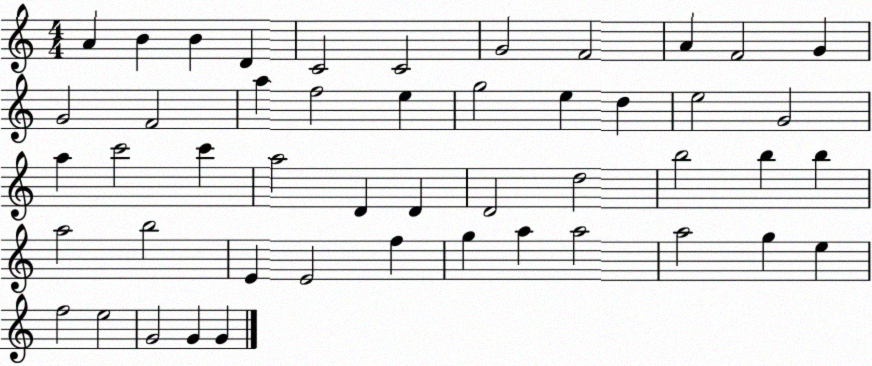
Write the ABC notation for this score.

X:1
T:
M:4/4
L:1/8
K:C
A2 B2 B2 D2 | C4 C4 | G4 F4 | A2 F4 G2 |
G4 F4 | a2 f4 e2 | g4 e2 d2 | e4 G4 |
a2 c'4 c'2 | a4 D2 D2 | D4 d4 | b4 b2 b2 |
a4 b4 | E2 E4 f2 | g2 a2 a4 | a4 g2 e2 |
f4 e4 | G4 G2 G2 |]